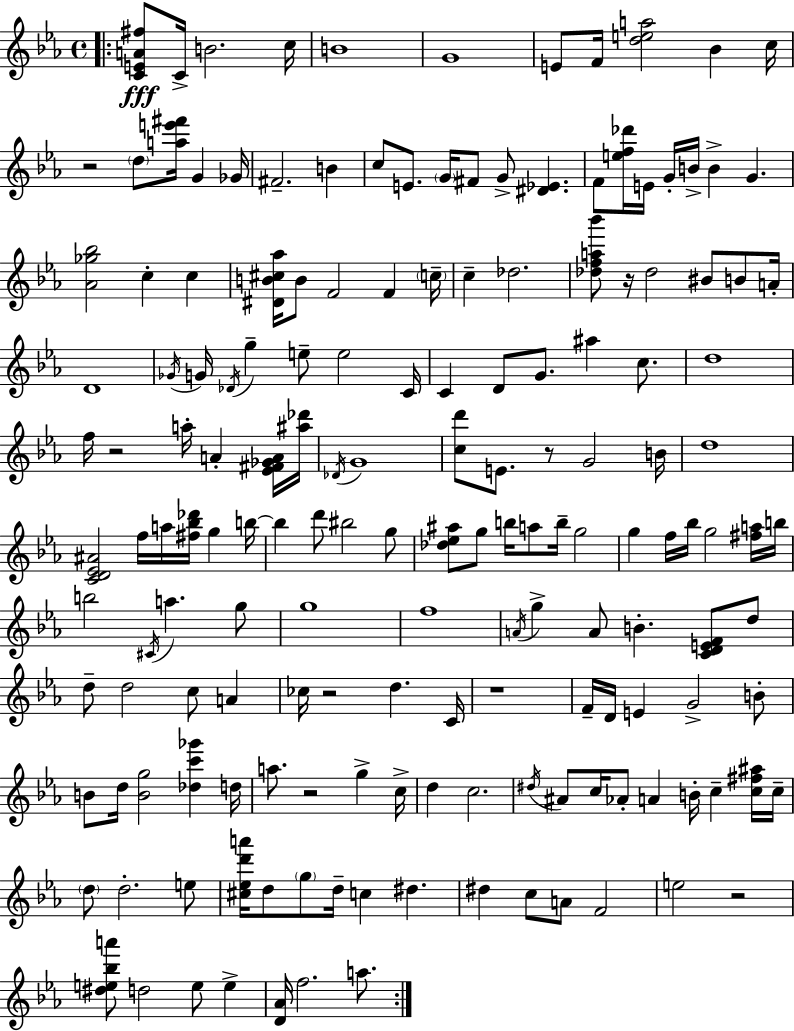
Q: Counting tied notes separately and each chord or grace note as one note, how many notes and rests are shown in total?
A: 165